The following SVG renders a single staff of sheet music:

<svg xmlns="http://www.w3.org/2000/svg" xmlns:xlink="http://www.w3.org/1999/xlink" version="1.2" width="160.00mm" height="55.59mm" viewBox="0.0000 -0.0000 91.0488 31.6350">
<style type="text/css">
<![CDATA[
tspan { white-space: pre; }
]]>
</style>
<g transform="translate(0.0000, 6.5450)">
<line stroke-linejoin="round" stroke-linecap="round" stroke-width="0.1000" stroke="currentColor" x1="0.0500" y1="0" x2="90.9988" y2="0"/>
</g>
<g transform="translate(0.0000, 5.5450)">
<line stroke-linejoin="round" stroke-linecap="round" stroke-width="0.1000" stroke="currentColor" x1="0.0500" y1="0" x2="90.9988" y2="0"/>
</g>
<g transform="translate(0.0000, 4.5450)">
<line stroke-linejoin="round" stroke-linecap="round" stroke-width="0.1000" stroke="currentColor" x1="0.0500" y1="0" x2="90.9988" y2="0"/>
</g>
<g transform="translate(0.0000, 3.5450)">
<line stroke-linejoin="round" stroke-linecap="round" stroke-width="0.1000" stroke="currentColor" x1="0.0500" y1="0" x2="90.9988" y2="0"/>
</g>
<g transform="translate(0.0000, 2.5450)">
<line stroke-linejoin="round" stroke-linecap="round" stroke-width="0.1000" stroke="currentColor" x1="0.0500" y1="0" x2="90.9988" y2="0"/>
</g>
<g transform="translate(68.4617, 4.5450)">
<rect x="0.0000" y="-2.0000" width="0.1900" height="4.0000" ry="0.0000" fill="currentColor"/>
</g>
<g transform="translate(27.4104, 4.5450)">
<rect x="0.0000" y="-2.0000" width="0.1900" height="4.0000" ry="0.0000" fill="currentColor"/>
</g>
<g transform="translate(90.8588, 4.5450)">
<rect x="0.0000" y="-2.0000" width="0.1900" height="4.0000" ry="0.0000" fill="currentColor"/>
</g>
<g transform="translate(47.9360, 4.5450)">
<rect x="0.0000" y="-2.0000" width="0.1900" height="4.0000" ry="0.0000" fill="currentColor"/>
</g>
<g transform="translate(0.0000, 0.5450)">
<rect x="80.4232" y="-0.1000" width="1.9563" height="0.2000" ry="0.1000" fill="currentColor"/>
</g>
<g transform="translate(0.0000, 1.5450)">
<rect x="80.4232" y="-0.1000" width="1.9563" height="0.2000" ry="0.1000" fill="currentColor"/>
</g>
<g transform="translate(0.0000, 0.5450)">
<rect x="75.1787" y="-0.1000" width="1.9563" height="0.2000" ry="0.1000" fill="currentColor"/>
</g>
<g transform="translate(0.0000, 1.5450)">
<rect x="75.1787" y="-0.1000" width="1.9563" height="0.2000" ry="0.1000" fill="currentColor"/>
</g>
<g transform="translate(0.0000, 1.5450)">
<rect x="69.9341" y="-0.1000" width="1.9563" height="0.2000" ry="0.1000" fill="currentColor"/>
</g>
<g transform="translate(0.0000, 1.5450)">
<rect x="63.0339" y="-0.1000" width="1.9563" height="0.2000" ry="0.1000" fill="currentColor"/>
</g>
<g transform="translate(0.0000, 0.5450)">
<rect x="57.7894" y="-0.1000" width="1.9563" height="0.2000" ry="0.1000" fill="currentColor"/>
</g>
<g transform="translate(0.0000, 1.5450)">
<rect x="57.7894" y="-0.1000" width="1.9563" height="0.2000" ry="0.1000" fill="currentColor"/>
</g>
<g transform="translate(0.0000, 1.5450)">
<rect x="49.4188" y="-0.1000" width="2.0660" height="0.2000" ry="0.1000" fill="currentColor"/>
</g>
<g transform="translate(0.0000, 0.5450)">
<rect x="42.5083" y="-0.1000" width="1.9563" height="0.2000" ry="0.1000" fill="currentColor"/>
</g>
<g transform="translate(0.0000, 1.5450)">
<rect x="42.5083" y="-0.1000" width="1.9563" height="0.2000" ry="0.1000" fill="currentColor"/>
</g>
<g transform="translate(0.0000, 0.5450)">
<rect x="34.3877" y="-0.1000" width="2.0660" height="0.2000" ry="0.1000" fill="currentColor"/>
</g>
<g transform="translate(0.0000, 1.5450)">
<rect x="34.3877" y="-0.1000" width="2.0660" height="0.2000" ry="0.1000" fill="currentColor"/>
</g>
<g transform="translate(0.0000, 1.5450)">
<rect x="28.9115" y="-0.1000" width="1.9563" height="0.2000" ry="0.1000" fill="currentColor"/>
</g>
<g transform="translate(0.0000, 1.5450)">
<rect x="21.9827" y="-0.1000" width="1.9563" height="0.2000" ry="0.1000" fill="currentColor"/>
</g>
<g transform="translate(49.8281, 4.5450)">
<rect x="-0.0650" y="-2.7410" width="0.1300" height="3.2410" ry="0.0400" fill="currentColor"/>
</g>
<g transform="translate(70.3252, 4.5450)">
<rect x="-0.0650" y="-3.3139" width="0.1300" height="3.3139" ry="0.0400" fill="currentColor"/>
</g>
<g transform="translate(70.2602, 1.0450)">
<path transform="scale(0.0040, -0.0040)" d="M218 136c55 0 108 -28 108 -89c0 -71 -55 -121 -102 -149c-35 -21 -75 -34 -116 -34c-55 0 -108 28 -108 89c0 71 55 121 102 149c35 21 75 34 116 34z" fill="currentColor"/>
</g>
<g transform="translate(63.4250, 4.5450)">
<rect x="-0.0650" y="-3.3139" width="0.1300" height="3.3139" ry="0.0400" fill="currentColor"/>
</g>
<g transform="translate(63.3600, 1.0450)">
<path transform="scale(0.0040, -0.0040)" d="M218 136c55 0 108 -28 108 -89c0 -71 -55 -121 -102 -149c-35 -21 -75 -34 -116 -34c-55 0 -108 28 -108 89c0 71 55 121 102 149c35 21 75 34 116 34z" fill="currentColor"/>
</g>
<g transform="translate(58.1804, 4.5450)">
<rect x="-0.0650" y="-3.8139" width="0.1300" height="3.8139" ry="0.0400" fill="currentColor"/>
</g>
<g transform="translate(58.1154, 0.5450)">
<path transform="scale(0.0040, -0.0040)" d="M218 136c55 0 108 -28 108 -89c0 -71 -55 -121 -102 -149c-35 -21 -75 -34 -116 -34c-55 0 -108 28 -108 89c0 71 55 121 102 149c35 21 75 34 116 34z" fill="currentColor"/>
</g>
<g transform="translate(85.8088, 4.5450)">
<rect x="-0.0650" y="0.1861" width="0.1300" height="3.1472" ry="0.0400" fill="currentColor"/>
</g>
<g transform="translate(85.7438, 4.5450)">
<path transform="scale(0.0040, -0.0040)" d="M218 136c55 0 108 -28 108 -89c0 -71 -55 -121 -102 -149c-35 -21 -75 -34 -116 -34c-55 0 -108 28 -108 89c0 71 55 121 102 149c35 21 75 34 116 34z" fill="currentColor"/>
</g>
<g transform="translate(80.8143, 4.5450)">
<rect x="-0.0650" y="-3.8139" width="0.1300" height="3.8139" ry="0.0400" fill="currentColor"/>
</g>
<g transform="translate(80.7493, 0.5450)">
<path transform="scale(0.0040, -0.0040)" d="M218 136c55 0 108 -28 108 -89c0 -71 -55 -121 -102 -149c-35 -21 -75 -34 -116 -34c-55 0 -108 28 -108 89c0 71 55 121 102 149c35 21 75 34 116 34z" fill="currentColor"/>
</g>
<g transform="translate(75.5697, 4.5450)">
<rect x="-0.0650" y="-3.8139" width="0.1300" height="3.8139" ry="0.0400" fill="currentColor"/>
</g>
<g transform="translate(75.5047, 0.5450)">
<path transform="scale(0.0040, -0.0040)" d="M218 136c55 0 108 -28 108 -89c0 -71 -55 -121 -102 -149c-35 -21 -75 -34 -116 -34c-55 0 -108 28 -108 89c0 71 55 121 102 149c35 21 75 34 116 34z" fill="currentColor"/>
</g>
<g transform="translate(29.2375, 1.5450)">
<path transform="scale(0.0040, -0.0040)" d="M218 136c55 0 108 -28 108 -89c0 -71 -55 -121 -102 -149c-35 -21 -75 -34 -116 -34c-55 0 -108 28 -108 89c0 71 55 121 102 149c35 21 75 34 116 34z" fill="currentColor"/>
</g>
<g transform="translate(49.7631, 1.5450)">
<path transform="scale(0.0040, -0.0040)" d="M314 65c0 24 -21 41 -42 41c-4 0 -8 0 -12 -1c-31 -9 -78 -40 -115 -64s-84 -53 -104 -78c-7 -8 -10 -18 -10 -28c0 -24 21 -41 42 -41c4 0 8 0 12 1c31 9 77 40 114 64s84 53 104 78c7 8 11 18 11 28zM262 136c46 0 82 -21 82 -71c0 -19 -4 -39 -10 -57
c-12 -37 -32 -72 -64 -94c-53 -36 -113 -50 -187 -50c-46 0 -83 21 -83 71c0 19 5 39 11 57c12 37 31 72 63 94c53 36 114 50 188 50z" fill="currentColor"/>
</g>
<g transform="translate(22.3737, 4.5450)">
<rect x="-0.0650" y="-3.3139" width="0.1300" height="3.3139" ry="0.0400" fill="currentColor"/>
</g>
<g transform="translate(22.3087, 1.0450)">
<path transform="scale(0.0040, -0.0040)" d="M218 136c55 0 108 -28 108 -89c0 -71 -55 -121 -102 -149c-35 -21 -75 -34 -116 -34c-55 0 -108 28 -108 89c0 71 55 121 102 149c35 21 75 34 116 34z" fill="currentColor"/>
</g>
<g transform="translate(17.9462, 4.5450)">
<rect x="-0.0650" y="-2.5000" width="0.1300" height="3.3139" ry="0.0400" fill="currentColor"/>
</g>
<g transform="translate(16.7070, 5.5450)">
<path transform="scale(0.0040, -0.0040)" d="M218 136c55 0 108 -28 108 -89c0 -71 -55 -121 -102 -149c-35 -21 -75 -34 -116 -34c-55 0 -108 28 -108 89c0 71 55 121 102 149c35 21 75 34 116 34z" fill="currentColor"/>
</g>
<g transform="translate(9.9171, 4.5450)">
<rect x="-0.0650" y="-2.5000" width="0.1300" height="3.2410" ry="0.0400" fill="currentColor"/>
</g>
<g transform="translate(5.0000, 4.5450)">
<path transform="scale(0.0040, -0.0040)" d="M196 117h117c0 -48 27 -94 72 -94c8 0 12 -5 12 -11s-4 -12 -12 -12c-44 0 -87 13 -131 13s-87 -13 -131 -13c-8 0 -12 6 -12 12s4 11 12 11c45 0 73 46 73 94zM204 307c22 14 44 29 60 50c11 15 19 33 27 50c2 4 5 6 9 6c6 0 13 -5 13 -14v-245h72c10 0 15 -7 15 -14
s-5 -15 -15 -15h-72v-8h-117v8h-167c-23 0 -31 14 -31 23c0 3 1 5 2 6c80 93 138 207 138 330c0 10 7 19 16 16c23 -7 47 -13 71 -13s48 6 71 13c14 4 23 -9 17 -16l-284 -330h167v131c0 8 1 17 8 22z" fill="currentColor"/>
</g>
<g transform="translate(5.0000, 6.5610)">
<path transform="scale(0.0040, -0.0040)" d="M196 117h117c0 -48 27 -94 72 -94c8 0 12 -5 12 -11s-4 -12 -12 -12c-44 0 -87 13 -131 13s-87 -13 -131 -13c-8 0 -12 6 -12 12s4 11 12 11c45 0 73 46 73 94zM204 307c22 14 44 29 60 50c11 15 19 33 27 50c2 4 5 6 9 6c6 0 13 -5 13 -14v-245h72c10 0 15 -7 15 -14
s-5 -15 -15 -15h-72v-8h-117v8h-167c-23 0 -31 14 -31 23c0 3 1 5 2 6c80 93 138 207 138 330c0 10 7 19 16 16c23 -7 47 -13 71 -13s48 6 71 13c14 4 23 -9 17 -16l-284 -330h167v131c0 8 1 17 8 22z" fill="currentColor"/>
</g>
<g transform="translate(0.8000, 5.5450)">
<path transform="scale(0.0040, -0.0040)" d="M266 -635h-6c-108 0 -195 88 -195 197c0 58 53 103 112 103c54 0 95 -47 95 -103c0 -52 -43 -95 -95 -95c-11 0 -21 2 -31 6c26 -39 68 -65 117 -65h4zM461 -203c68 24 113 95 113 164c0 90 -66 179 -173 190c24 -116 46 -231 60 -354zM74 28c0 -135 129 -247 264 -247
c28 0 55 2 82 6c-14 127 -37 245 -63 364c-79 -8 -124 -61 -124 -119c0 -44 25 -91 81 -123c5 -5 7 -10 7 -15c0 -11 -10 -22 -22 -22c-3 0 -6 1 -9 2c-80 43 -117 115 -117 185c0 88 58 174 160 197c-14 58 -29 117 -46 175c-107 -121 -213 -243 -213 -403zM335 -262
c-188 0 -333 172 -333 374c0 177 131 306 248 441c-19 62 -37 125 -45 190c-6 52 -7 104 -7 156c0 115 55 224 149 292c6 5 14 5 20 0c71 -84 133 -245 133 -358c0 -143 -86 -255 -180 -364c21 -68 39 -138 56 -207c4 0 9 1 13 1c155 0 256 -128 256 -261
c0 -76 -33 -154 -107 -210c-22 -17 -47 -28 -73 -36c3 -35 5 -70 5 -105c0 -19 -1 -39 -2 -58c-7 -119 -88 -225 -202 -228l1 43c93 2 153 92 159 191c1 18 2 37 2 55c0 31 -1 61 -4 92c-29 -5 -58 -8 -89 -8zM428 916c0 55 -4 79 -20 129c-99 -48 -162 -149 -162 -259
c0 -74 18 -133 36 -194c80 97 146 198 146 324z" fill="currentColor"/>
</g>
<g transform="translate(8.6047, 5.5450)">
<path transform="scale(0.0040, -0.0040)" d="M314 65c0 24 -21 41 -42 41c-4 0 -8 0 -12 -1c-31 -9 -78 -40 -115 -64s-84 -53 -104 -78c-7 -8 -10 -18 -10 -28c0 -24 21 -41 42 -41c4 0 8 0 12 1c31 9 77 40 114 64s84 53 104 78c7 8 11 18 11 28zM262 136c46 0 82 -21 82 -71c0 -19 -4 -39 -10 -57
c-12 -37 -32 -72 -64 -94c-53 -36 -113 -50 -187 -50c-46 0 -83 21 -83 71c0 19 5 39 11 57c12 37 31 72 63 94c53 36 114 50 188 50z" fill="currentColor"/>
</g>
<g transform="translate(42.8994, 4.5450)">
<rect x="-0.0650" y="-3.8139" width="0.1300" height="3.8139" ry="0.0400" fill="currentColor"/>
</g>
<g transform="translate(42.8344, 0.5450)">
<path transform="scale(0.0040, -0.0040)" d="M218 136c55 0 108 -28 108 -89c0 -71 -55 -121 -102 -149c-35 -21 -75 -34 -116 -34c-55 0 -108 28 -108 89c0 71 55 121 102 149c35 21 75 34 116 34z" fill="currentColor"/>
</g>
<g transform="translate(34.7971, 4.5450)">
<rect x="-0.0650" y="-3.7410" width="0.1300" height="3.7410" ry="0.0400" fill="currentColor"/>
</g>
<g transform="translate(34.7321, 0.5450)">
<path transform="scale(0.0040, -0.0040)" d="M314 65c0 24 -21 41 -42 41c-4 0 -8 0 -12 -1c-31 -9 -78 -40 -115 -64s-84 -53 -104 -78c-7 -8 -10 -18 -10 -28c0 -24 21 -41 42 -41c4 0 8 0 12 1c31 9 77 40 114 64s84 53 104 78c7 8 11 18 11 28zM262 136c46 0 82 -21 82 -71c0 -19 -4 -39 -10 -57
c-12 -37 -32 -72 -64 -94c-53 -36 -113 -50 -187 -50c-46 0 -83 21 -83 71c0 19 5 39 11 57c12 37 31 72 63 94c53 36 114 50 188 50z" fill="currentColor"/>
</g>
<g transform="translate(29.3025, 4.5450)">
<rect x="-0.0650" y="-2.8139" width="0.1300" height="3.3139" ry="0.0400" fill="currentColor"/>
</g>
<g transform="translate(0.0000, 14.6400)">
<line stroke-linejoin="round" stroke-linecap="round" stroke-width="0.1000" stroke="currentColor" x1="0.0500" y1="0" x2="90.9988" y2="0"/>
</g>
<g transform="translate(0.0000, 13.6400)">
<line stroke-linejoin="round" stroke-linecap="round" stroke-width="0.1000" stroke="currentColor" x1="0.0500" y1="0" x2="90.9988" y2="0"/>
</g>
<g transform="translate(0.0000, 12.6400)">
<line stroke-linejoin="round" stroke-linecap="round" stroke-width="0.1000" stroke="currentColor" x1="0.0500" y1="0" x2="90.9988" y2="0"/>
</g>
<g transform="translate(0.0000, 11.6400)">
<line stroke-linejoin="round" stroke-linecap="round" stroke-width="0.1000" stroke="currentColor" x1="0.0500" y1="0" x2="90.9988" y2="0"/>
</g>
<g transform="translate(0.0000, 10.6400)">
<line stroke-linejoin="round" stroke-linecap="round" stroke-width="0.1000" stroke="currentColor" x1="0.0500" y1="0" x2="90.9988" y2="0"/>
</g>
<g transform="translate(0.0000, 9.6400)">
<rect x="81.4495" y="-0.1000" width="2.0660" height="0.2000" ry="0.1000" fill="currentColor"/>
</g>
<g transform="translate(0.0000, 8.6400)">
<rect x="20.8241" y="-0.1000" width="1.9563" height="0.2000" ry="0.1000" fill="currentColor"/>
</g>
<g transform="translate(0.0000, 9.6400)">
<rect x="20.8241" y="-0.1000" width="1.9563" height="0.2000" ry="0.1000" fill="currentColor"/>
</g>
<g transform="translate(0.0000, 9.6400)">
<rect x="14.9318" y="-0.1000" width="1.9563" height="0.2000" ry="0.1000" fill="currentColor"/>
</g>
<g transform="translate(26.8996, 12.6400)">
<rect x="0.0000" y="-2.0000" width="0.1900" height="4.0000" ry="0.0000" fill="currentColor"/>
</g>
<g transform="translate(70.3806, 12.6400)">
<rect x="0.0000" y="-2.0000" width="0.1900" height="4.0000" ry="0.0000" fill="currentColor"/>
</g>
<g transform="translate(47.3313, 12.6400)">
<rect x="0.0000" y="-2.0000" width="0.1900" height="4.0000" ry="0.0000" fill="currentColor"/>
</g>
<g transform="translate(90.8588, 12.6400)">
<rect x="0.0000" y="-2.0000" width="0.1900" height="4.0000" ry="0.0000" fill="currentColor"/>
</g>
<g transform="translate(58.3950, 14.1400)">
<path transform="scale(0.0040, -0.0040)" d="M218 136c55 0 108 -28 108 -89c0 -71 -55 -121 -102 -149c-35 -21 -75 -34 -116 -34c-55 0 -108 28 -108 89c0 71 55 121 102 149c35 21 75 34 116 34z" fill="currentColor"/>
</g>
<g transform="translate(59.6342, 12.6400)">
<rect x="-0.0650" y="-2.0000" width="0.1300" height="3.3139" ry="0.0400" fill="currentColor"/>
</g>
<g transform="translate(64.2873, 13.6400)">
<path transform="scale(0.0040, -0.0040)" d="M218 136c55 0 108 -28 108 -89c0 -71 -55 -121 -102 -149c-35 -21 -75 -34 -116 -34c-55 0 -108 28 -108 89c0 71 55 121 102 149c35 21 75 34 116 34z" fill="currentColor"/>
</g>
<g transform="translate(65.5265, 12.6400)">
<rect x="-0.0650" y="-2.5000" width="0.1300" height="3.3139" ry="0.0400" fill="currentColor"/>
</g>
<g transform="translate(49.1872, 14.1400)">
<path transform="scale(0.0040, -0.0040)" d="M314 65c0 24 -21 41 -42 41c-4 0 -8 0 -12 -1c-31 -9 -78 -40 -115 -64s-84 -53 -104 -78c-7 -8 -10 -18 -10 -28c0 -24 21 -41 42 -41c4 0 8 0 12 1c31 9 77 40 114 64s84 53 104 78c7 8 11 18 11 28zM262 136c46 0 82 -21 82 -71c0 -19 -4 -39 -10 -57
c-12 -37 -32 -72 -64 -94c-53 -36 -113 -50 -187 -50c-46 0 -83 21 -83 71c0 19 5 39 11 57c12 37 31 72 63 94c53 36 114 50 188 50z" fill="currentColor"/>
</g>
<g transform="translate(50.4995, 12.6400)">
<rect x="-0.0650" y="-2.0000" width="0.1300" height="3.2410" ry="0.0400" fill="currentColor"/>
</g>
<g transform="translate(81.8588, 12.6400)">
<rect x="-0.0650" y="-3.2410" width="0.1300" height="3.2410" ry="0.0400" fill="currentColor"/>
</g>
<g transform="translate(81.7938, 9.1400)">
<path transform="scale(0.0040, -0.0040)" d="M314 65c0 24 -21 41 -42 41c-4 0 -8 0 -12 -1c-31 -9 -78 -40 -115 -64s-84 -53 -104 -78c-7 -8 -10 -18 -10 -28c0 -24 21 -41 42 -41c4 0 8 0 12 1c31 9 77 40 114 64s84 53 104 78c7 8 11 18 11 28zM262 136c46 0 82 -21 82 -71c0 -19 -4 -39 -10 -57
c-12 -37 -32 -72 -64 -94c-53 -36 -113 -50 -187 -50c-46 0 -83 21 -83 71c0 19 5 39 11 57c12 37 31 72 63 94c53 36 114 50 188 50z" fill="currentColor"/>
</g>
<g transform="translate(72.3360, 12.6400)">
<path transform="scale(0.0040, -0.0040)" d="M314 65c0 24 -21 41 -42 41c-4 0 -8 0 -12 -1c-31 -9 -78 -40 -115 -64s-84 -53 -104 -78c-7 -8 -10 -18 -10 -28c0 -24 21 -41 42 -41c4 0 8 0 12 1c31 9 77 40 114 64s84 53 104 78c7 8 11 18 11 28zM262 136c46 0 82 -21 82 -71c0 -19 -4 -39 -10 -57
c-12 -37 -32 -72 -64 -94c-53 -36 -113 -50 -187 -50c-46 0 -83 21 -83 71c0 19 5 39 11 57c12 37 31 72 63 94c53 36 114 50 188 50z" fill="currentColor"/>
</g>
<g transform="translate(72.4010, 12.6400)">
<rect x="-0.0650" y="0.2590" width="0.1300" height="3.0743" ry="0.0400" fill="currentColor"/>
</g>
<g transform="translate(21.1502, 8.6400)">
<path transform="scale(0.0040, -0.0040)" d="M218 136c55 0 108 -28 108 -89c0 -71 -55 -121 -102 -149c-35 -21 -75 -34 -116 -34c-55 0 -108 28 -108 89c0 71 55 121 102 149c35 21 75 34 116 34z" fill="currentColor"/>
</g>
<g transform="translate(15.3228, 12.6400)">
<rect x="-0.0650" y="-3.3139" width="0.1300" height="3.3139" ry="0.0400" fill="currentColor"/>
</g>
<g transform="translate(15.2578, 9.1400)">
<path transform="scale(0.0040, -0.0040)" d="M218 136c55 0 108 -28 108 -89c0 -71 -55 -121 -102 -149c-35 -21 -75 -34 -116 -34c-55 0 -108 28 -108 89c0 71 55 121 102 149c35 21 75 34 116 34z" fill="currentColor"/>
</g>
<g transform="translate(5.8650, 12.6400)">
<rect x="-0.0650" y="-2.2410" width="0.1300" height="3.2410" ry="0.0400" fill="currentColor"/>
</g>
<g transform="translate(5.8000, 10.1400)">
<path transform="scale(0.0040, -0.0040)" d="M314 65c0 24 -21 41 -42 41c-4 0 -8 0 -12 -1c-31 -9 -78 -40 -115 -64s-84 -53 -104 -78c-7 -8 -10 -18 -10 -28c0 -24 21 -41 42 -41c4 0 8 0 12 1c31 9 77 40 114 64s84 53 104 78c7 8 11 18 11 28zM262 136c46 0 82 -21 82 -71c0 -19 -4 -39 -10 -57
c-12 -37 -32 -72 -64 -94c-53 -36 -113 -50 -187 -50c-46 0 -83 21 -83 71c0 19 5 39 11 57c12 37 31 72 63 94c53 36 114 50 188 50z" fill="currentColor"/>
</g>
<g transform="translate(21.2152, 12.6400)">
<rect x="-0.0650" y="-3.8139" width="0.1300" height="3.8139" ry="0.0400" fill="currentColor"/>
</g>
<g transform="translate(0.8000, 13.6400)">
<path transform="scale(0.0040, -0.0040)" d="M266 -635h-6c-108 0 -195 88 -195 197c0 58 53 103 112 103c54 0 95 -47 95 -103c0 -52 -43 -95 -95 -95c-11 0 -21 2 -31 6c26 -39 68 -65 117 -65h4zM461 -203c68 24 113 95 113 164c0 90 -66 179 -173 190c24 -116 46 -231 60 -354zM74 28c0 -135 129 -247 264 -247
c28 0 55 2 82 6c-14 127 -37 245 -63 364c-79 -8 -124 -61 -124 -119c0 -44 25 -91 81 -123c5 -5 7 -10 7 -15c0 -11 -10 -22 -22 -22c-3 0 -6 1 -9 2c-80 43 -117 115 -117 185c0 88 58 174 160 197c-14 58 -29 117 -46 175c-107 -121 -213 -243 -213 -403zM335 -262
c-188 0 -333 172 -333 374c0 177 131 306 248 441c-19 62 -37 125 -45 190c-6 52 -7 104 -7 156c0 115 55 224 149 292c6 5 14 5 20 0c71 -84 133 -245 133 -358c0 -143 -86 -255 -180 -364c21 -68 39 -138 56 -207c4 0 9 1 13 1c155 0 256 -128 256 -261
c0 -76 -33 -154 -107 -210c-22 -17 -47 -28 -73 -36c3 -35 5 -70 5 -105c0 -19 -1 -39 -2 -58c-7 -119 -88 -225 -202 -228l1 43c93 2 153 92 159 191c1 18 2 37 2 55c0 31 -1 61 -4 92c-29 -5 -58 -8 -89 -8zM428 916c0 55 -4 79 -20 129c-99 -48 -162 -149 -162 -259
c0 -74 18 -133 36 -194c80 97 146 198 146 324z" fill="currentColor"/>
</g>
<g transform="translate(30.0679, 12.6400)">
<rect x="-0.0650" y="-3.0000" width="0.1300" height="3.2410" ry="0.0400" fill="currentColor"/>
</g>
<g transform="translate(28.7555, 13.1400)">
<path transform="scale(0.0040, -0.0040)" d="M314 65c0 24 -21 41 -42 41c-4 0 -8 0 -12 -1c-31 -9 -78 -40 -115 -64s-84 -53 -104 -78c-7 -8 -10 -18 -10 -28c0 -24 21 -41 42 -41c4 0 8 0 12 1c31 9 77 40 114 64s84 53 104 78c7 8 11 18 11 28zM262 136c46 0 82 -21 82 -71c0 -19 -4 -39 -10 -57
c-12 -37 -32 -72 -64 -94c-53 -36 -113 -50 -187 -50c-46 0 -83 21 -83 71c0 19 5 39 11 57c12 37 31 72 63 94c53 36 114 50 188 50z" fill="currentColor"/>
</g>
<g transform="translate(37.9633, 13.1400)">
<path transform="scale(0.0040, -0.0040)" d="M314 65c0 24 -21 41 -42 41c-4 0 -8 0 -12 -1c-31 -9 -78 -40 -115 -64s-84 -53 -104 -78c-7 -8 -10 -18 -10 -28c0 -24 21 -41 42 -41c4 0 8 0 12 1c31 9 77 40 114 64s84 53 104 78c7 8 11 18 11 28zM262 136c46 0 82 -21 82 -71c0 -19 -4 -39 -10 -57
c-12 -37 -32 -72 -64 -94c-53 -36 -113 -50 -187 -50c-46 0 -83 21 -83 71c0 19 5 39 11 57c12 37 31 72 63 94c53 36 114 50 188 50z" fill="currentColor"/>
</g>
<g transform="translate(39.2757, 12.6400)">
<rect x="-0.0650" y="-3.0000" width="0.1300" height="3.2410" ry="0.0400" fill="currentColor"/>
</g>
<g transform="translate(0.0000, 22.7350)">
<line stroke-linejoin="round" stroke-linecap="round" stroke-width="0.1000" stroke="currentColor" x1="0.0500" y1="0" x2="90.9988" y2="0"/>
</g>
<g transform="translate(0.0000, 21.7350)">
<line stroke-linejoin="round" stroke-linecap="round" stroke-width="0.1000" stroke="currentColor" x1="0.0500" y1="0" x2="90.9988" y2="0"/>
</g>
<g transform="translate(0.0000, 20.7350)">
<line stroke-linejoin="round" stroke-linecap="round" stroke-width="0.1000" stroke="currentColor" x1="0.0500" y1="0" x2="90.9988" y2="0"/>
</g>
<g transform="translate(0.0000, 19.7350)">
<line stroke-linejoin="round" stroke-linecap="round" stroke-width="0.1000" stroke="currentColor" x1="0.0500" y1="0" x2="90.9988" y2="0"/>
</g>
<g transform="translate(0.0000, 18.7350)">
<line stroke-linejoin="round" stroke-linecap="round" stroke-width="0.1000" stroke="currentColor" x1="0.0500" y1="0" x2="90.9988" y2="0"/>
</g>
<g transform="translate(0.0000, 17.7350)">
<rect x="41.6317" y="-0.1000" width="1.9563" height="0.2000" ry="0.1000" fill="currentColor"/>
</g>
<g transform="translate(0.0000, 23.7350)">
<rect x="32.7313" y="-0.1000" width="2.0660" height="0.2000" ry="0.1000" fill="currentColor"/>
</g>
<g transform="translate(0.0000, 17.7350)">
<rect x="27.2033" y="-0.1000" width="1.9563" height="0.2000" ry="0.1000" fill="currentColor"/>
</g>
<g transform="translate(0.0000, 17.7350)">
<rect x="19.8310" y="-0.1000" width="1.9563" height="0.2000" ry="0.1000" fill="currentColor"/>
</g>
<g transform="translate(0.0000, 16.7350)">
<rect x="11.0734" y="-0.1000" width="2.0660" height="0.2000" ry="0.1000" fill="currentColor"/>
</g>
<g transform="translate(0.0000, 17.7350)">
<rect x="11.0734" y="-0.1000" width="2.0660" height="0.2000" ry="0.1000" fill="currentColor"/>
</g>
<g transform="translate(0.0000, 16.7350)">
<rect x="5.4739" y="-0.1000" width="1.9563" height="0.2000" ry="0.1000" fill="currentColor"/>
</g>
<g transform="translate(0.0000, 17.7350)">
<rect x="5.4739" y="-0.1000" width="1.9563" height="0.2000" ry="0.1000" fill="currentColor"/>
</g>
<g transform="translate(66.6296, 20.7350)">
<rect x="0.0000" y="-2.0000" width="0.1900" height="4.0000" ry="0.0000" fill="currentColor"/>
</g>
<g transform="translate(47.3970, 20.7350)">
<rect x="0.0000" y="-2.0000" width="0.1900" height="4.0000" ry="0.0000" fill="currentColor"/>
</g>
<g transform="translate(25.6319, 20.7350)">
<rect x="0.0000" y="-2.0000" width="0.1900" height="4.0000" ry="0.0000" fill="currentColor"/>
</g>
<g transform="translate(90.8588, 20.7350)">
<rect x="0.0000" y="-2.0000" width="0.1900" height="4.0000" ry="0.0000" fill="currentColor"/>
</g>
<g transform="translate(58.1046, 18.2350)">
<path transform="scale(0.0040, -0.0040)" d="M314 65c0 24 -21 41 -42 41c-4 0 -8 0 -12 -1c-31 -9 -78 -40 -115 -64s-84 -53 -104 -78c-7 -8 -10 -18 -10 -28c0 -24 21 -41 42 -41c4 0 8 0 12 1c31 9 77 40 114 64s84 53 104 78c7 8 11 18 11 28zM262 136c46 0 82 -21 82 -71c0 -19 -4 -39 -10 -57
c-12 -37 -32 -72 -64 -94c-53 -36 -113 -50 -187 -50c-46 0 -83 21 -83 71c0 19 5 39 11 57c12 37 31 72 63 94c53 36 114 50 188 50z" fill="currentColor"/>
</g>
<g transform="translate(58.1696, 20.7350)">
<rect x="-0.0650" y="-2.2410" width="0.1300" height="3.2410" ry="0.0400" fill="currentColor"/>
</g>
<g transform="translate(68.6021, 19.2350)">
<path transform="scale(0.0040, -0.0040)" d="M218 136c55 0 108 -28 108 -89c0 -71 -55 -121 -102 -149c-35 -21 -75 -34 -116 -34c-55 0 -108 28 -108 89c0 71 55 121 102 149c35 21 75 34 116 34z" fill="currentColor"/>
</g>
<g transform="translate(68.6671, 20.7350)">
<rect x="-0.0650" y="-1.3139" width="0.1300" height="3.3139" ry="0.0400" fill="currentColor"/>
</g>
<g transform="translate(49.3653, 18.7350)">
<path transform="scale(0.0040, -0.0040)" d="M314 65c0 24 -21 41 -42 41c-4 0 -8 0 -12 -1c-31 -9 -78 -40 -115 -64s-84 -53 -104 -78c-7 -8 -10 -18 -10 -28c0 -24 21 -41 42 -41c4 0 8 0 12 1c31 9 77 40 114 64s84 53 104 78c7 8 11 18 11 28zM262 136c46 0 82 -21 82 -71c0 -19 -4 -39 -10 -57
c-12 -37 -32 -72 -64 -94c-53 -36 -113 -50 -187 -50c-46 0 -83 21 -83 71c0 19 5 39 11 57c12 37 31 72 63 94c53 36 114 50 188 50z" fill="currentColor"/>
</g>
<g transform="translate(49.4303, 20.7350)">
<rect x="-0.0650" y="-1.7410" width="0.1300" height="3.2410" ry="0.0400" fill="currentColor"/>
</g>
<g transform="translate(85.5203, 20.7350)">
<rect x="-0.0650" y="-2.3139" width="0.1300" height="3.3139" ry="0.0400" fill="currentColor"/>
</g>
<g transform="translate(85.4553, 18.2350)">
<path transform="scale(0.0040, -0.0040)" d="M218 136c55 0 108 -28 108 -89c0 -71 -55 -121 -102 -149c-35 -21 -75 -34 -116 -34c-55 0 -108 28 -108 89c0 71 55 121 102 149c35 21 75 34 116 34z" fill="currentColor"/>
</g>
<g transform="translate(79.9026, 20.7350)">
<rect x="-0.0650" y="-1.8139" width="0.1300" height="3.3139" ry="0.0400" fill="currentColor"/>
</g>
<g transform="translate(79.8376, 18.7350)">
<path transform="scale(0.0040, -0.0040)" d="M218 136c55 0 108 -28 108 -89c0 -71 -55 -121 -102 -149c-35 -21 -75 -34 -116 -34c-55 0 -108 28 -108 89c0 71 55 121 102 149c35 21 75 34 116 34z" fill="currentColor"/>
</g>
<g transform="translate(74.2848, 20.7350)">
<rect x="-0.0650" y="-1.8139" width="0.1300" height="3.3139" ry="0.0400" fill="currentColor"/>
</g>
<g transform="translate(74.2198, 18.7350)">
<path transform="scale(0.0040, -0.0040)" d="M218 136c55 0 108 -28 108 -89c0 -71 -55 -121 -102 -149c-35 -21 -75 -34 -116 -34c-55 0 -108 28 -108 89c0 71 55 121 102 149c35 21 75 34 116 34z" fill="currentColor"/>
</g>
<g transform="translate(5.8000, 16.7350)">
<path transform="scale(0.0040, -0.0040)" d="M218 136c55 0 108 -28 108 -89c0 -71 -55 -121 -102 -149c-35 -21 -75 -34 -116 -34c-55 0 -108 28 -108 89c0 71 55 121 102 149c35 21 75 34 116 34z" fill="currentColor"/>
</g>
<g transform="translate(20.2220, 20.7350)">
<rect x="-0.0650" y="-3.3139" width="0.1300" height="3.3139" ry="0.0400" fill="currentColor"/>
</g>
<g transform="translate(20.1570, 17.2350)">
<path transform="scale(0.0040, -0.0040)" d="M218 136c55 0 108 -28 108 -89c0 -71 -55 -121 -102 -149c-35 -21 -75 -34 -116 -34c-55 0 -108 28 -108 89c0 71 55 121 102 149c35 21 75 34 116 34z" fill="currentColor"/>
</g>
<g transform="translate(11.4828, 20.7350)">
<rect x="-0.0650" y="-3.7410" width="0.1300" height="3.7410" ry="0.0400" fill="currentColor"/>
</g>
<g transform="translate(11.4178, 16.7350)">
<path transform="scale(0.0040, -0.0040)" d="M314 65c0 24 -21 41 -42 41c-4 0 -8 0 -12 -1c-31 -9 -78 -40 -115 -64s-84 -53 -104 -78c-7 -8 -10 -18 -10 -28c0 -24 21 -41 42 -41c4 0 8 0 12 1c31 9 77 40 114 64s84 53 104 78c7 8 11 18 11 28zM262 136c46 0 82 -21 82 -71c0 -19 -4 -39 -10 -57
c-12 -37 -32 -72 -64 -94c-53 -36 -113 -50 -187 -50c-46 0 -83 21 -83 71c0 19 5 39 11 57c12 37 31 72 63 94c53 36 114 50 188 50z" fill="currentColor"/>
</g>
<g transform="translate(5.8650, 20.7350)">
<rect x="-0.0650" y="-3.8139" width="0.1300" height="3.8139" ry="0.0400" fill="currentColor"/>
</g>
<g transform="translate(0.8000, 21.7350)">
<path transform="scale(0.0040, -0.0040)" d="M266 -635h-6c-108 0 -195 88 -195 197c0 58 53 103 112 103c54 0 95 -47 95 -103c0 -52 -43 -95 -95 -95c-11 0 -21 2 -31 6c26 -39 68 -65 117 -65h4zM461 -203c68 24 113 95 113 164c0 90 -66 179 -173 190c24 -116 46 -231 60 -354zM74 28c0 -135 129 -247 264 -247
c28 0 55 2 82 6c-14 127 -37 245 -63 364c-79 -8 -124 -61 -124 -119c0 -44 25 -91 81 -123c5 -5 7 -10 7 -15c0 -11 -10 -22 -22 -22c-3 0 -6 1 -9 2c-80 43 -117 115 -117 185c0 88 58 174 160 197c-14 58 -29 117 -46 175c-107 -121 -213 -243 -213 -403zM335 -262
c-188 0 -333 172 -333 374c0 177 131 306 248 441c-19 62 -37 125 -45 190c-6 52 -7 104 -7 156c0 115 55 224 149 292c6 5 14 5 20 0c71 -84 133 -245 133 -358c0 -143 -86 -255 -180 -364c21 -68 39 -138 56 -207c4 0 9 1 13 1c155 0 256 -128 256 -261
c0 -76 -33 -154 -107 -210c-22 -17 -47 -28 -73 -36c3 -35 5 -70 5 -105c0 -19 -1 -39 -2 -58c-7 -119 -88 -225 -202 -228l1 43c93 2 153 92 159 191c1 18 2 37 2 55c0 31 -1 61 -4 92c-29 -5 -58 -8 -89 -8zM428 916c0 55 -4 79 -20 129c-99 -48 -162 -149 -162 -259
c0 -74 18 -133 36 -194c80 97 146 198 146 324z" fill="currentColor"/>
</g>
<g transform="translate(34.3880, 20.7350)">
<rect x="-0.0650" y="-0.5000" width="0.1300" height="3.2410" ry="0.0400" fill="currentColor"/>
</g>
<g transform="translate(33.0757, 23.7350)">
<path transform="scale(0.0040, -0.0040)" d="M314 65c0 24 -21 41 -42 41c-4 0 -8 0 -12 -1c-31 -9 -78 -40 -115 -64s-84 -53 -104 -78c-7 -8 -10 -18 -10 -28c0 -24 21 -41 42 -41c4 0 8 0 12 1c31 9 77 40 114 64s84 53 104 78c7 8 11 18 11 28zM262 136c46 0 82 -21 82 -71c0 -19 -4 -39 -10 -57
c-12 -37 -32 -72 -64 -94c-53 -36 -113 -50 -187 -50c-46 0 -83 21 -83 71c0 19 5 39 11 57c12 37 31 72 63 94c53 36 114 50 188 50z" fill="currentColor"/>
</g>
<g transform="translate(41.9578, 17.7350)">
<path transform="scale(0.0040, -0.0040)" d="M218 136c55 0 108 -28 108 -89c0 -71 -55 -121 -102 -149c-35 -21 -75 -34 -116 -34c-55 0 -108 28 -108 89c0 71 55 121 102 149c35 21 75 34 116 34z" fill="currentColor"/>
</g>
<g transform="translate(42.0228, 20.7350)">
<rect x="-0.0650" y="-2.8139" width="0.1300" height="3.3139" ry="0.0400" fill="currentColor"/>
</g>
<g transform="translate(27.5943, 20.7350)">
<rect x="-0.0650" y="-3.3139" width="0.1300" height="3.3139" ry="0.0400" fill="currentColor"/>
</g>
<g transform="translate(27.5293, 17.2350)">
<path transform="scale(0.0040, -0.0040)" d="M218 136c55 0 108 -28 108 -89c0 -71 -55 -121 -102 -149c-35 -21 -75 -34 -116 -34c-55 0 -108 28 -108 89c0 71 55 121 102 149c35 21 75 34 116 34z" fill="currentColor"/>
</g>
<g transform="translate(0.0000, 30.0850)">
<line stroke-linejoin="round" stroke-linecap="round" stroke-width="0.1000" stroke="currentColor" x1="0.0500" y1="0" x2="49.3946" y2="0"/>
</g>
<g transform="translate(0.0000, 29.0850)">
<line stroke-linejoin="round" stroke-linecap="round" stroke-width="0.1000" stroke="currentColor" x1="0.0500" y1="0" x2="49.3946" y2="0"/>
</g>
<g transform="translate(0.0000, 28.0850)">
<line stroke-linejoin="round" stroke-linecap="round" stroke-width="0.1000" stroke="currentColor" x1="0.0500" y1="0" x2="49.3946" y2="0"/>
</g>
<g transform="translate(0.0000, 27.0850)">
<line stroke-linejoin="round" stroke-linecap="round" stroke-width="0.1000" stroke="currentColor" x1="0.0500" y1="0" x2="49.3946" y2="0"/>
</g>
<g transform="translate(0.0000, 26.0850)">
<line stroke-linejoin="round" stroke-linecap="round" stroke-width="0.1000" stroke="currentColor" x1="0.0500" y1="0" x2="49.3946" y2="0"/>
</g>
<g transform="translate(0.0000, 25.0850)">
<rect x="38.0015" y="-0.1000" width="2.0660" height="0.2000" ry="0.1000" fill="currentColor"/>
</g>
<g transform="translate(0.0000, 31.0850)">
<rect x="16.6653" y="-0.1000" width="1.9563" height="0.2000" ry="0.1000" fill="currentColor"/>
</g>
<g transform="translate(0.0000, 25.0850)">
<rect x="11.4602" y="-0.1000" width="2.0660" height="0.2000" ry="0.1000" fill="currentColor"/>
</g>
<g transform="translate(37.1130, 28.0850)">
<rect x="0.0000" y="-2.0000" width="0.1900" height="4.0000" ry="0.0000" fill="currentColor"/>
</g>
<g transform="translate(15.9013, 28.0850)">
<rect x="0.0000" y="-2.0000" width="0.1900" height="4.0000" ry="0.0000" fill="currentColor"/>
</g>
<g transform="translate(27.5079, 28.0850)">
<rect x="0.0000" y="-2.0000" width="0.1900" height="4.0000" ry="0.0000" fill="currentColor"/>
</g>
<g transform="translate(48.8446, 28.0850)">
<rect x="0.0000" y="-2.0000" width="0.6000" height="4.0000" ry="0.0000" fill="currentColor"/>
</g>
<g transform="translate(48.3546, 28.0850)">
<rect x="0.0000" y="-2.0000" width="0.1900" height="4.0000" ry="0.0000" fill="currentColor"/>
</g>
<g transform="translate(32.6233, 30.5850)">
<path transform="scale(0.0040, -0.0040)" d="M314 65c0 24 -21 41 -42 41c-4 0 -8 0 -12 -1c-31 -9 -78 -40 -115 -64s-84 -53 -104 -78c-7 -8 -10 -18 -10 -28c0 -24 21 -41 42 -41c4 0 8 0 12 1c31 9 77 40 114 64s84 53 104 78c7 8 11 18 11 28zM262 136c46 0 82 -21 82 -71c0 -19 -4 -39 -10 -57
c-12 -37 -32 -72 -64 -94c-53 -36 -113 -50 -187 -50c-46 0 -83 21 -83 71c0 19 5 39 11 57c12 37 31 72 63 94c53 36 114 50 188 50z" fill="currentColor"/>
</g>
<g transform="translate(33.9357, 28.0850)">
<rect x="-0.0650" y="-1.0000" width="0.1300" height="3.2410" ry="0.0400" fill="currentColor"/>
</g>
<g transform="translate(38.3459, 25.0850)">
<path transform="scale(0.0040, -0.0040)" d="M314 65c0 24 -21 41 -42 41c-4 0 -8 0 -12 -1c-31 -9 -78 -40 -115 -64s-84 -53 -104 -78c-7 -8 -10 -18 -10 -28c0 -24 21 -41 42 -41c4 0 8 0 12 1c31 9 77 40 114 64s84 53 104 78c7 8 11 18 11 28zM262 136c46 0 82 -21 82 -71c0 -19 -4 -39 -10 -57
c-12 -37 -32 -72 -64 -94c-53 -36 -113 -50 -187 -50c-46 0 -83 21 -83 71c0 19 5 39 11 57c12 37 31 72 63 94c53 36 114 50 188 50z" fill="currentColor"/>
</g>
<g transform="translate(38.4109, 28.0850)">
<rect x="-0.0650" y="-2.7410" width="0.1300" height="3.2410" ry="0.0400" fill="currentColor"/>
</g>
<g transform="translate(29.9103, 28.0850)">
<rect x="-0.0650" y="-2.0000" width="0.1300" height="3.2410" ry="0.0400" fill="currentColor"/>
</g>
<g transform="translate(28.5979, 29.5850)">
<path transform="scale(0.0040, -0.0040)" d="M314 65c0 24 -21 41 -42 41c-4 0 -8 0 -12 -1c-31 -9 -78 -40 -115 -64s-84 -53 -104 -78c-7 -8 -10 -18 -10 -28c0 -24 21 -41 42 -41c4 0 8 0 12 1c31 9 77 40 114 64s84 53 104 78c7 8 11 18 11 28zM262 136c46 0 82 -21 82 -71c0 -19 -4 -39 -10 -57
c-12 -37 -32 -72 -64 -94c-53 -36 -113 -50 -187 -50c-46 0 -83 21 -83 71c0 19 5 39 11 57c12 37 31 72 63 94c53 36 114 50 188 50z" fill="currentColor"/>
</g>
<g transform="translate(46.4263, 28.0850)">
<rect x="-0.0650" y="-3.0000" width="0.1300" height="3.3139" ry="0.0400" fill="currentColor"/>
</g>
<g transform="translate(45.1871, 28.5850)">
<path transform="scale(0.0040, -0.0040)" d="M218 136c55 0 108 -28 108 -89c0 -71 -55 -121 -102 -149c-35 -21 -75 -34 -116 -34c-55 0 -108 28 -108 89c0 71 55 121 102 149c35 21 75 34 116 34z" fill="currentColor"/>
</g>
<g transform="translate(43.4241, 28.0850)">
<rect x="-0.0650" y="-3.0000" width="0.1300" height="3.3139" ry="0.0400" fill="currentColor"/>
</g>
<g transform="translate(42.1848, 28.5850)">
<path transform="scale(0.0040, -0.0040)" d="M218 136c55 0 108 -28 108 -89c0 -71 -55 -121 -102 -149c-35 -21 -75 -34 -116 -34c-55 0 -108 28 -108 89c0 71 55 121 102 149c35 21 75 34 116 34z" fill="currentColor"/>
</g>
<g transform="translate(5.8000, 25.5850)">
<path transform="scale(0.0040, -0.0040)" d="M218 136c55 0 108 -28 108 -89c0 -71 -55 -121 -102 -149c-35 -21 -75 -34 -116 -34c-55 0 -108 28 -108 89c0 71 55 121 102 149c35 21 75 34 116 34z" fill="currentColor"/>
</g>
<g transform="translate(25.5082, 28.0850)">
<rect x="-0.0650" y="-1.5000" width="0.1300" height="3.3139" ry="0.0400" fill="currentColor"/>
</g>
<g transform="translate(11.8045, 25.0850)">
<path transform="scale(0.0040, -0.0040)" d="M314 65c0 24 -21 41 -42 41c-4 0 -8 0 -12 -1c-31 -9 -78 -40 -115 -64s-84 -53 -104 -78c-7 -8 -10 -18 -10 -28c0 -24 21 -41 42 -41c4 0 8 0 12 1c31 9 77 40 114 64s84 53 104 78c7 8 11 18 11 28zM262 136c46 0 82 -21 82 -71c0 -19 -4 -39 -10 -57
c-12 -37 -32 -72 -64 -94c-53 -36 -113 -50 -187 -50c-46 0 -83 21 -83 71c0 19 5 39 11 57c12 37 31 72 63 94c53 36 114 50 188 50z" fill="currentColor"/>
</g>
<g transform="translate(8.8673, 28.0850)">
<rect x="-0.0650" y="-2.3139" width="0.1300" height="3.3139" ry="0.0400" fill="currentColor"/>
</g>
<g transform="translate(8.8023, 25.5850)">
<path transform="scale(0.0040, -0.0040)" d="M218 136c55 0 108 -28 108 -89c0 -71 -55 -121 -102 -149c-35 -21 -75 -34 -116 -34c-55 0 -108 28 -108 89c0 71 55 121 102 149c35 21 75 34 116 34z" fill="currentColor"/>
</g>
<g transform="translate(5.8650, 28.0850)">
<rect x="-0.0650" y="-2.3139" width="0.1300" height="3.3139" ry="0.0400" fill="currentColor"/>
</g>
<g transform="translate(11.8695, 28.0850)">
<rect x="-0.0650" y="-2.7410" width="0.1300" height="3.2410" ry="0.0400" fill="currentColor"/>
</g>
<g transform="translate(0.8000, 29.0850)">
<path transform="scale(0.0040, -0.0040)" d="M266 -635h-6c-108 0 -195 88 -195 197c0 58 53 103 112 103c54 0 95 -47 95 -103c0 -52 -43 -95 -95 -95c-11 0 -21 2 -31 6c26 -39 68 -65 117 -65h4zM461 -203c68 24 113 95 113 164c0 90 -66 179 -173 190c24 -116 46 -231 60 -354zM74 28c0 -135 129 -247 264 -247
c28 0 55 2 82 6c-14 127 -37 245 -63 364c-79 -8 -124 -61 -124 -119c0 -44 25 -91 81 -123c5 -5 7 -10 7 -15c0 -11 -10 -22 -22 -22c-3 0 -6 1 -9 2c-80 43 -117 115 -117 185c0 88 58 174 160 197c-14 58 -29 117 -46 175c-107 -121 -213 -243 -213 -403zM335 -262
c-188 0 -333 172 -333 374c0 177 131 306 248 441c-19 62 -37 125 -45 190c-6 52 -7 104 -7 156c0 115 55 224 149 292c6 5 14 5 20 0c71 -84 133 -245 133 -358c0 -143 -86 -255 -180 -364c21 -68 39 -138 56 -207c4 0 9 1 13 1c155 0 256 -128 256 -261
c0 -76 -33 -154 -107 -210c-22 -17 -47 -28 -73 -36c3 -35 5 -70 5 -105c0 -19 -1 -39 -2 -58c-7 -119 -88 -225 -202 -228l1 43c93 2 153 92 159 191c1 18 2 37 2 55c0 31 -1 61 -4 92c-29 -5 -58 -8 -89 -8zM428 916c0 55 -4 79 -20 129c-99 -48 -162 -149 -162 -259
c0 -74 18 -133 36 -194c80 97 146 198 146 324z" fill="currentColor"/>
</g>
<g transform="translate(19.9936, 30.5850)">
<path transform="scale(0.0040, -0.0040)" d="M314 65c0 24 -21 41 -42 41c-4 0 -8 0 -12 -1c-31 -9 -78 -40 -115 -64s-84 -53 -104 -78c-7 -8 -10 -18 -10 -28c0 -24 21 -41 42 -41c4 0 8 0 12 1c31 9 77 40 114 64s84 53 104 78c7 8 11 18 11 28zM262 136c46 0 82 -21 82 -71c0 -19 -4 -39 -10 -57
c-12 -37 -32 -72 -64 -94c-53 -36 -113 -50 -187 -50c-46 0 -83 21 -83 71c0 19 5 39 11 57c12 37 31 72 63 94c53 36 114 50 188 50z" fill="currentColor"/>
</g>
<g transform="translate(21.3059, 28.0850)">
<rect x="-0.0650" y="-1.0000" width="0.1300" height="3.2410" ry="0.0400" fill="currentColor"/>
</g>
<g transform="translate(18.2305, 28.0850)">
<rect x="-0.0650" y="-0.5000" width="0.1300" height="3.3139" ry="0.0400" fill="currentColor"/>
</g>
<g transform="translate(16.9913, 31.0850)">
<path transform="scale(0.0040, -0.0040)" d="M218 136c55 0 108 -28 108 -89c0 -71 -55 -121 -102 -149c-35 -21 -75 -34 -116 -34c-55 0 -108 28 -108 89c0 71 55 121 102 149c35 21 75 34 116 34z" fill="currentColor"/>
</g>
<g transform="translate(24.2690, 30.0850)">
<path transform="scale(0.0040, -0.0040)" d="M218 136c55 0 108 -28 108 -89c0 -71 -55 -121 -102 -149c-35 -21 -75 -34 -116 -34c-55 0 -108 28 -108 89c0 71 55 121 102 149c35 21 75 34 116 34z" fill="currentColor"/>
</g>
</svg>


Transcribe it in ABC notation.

X:1
T:
M:4/4
L:1/8
K:C
G4 G2 b2 | a2 c'4 c'2 | a4 c'2 b2 | b2 c'2 c'2 B2 |
g4 b2 c'2 | A4 A4 | F4 F2 G2 | B4 b4 |
c'2 c'4 b2 | b2 C4 a2 | f4 g4 | e2 f2 f2 g2 |
g2 g2 a4 | C2 D4 E2 | F4 D4 | a4 A2 A2 |]